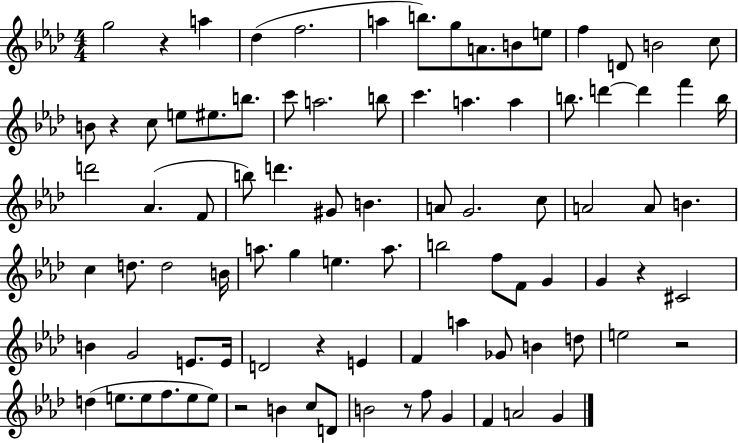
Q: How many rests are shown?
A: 7